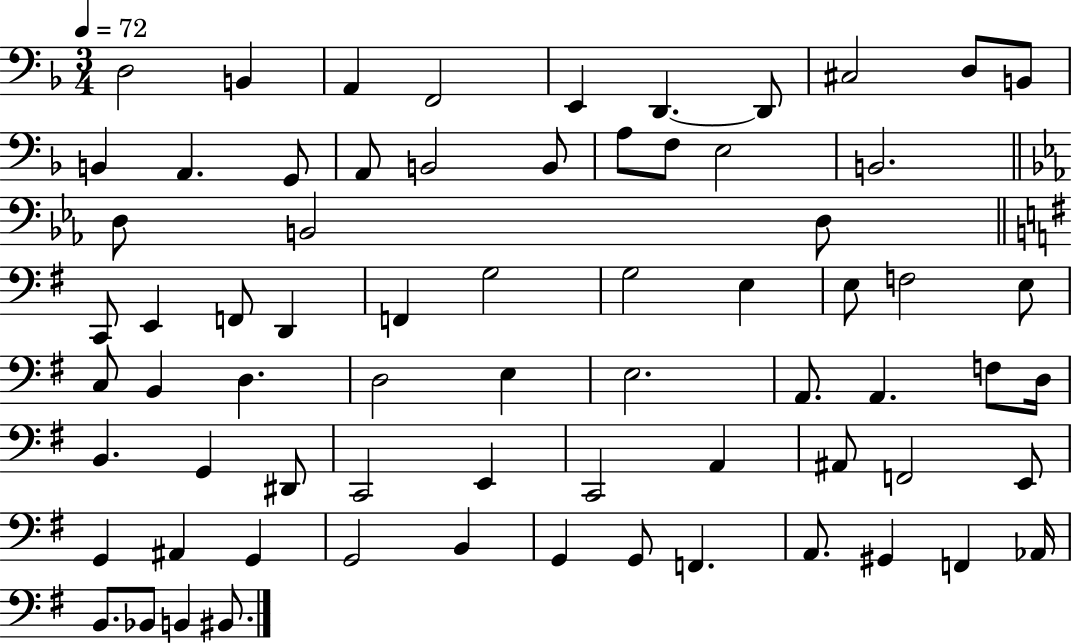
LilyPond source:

{
  \clef bass
  \numericTimeSignature
  \time 3/4
  \key f \major
  \tempo 4 = 72
  d2 b,4 | a,4 f,2 | e,4 d,4.~ d,8 | cis2 d8 b,8 | \break b,4 a,4. g,8 | a,8 b,2 b,8 | a8 f8 e2 | b,2. | \break \bar "||" \break \key ees \major d8 b,2 d8 | \bar "||" \break \key g \major c,8 e,4 f,8 d,4 | f,4 g2 | g2 e4 | e8 f2 e8 | \break c8 b,4 d4. | d2 e4 | e2. | a,8. a,4. f8 d16 | \break b,4. g,4 dis,8 | c,2 e,4 | c,2 a,4 | ais,8 f,2 e,8 | \break g,4 ais,4 g,4 | g,2 b,4 | g,4 g,8 f,4. | a,8. gis,4 f,4 aes,16 | \break b,8. bes,8 b,4 bis,8. | \bar "|."
}